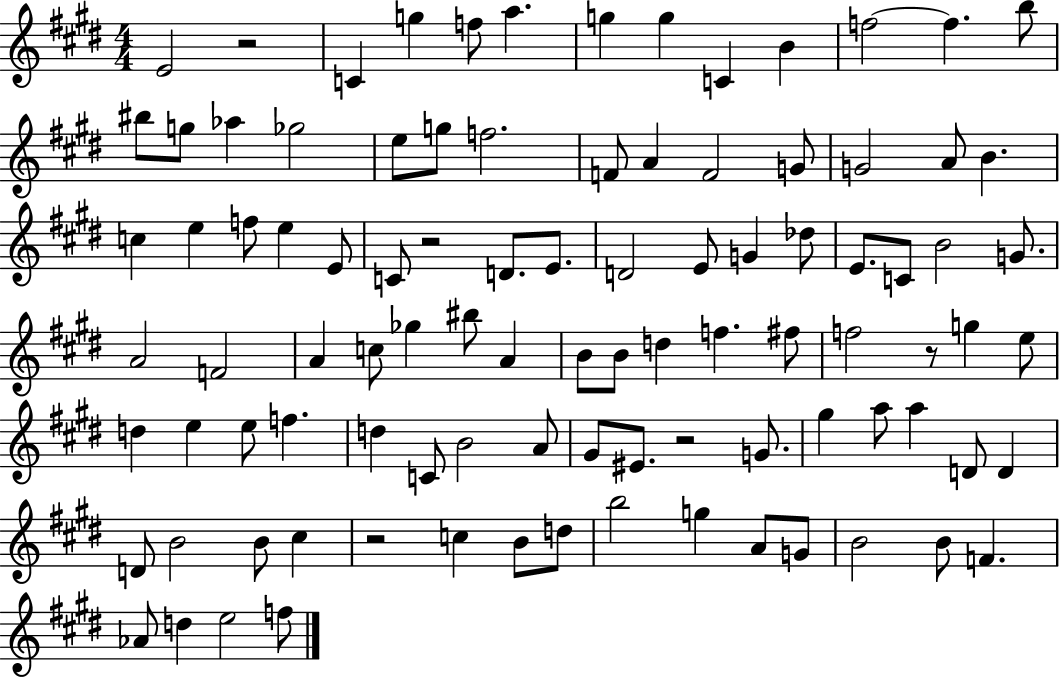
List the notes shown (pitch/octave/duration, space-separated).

E4/h R/h C4/q G5/q F5/e A5/q. G5/q G5/q C4/q B4/q F5/h F5/q. B5/e B#5/e G5/e Ab5/q Gb5/h E5/e G5/e F5/h. F4/e A4/q F4/h G4/e G4/h A4/e B4/q. C5/q E5/q F5/e E5/q E4/e C4/e R/h D4/e. E4/e. D4/h E4/e G4/q Db5/e E4/e. C4/e B4/h G4/e. A4/h F4/h A4/q C5/e Gb5/q B#5/e A4/q B4/e B4/e D5/q F5/q. F#5/e F5/h R/e G5/q E5/e D5/q E5/q E5/e F5/q. D5/q C4/e B4/h A4/e G#4/e E#4/e. R/h G4/e. G#5/q A5/e A5/q D4/e D4/q D4/e B4/h B4/e C#5/q R/h C5/q B4/e D5/e B5/h G5/q A4/e G4/e B4/h B4/e F4/q. Ab4/e D5/q E5/h F5/e